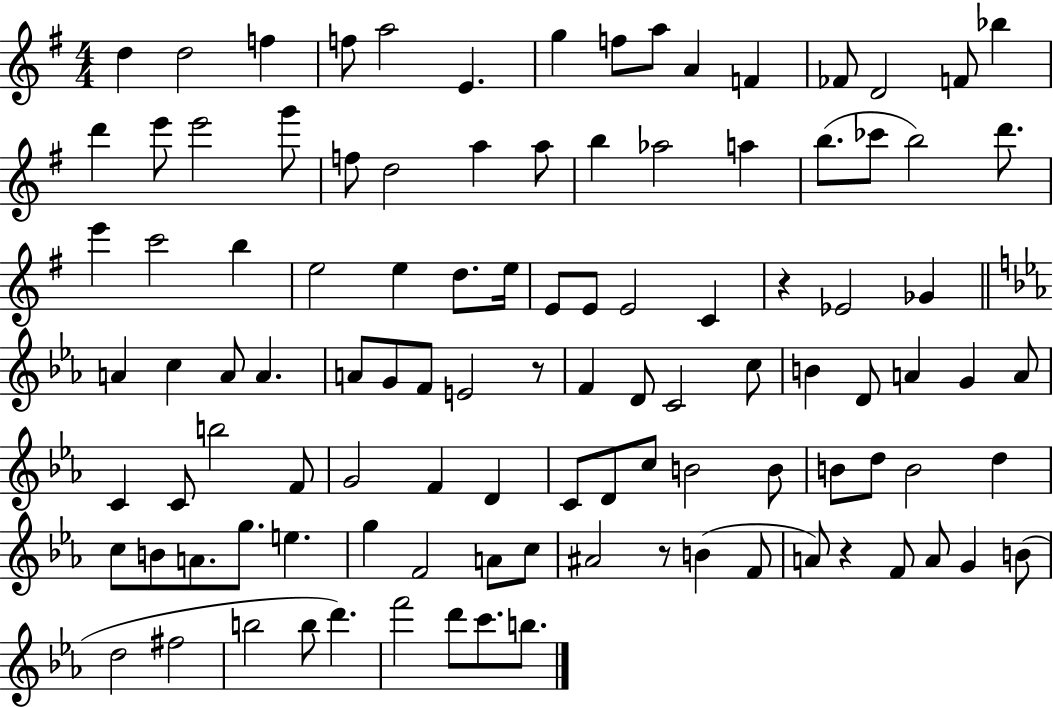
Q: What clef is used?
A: treble